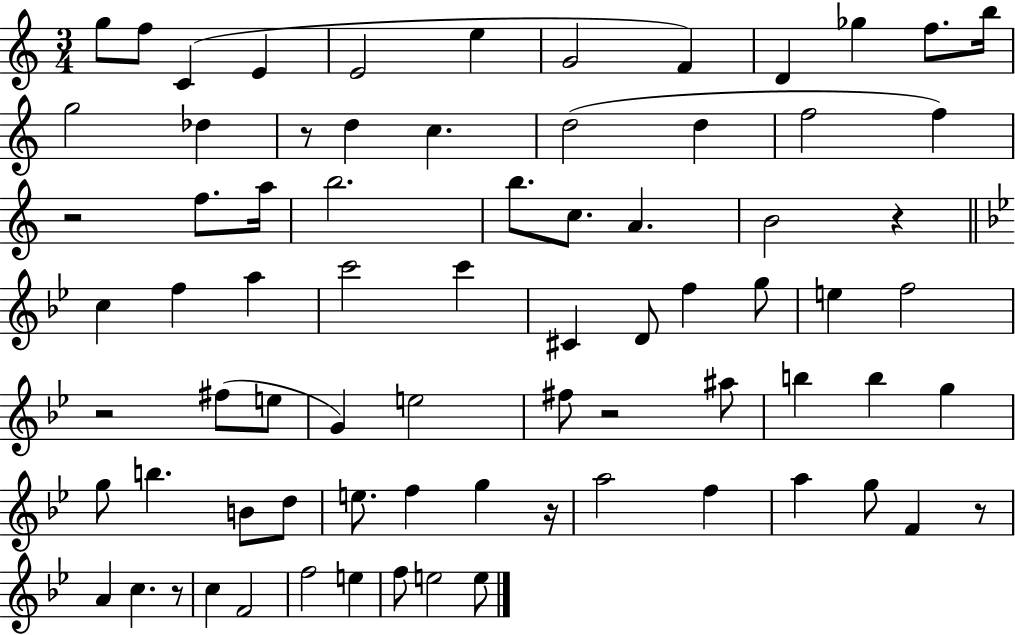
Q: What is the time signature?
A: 3/4